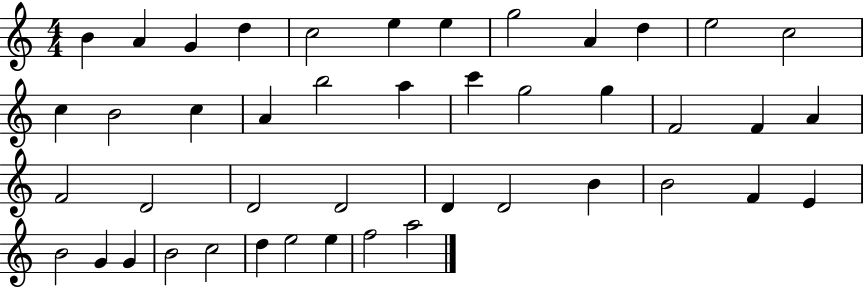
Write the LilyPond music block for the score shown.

{
  \clef treble
  \numericTimeSignature
  \time 4/4
  \key c \major
  b'4 a'4 g'4 d''4 | c''2 e''4 e''4 | g''2 a'4 d''4 | e''2 c''2 | \break c''4 b'2 c''4 | a'4 b''2 a''4 | c'''4 g''2 g''4 | f'2 f'4 a'4 | \break f'2 d'2 | d'2 d'2 | d'4 d'2 b'4 | b'2 f'4 e'4 | \break b'2 g'4 g'4 | b'2 c''2 | d''4 e''2 e''4 | f''2 a''2 | \break \bar "|."
}